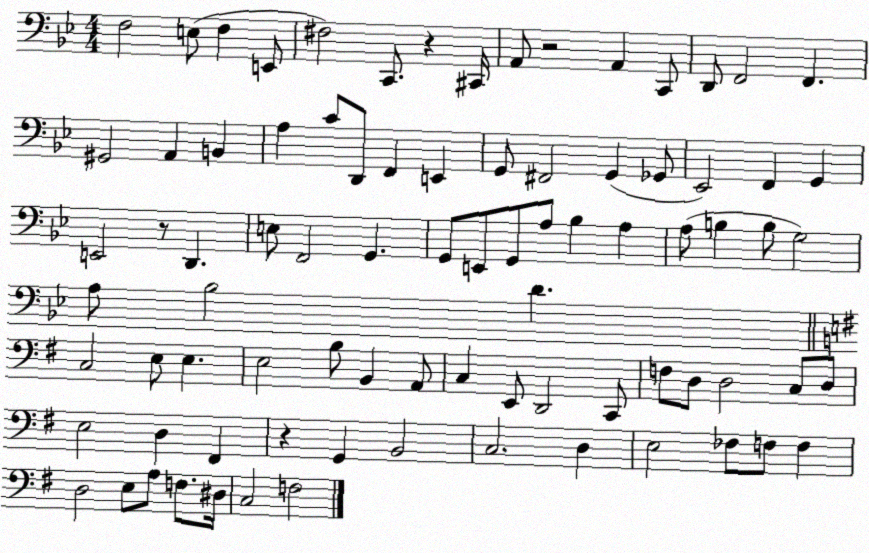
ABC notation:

X:1
T:
M:4/4
L:1/8
K:Bb clef=bass
F,4 (=E, F,2 =E,, | ^F,4) C,,3/2 z2 ^C,,/2 | A,, z4 A,,2 C,, | D,, F,,4 F,,3 |
^G,,4 A,,2 =B,,2 | A,2 C D,, F,,2 =E,,2 | G,, ^F,,4 (G,,2 _G,, | E,,4) F,,2 G,,2 |
=E,,4 z D,,3 | =E, F,,4 G,,3 | G,, =E,, G,, A, B,2 A,2 | (A, =B,2 =B, G,4) |
A, B,4 D3 ||
K:G clef=bass
C,4 E, E,3 | E,4 B, B,,2 A,, | C,2 E,, D,,4 C,, | =F, D, D,4 C, D, |
E,4 D,2 F,,2 | z2 G,,2 B,,4 | C,6 D,2 | E,4 _F, =F, =F,2 |
D,4 E, A, =F,3/2 ^D,/2 | C,4 =F,4 |]